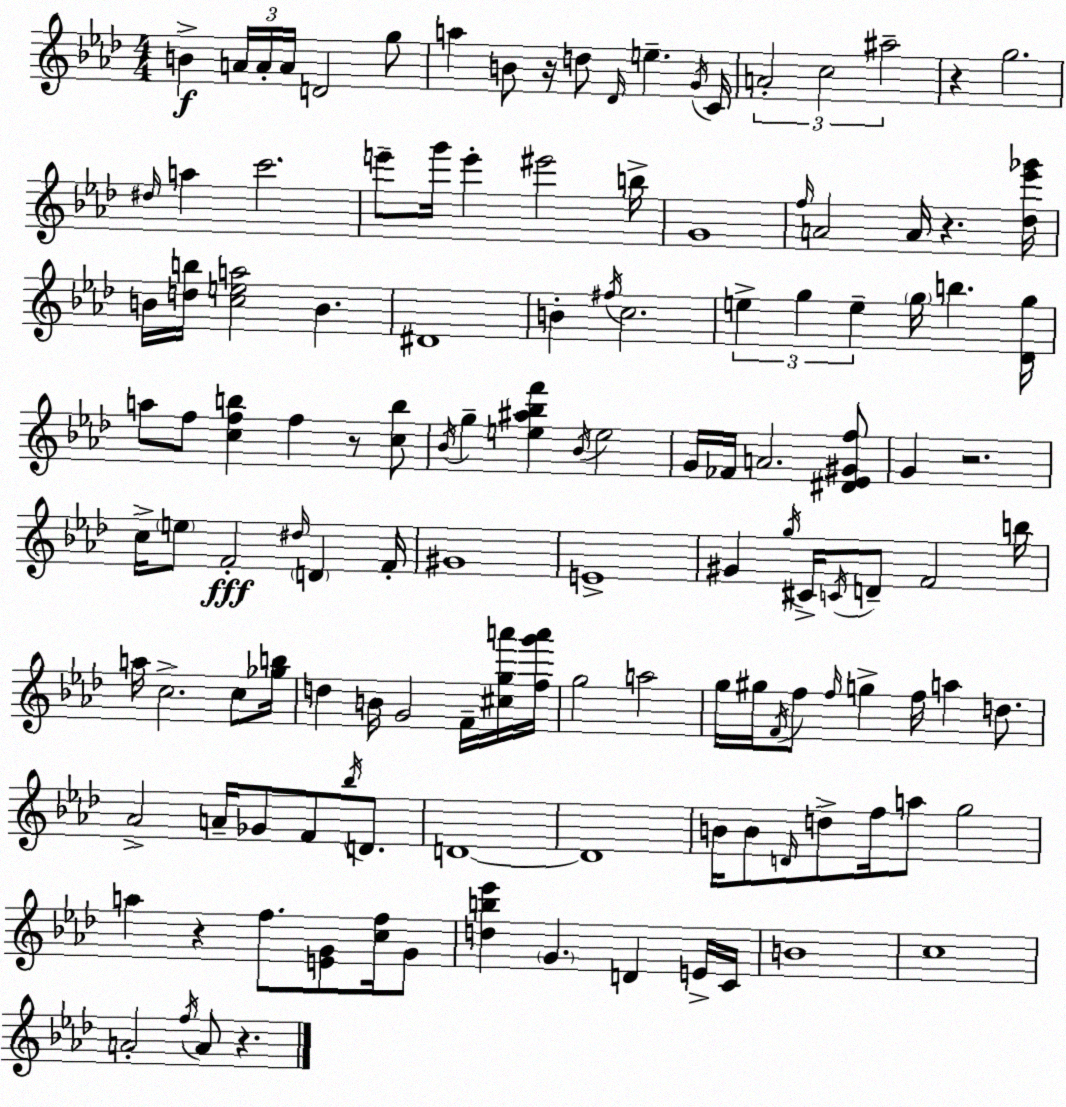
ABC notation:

X:1
T:
M:4/4
L:1/8
K:Fm
!f!!accent!=B2 (3=A/2 .=A/2 =A/2 =D4 g | =a2 =B z/2 =d {_D/2} !tenuto!=e3 {/G/2} C/2 | (3.=A4 c4 !tenuto!^a4 | z2 g6 |
{^d/2} =a2 c'6 | !tenuto!=e' g'/2 .=e'2 ^e'4 !accent!=b/2 | G8 | {f/2} =A4 =A/2 z3 [de'_g']/2 |
=B/2 [=d=b]/2 [c=e=a]4 =B3 | ^D8 | .=B2 {/^f/2} c6 | (3!accent!=e2 g2 !tenuto!=e2 g/2 =b3 [Dg]/2 |
=a f [cf=b]2 f2 z [c=b] | {/B/2} !tenuto!g2 [=e^abf']2 {/B/2} =e4 | G/2 _F/2 =A6 [^DE^G=f] | G2 z6 |
!accent!c/2 =e !fff!.F4 {^d/2} =D2 .F/2 | ^G8 | !accent!=E8 | ^G2 {/=g/2} !accent!^C/2 {/=C/2} !tenuto!=D F4 =b/2 |
=a/2 !accent!c6 c [_g=b]/2 | =d2 =B/2 G4 !tenuto!F/2 [^cg=a']/2 [fg'=a']/2 | g4 =a4 | g/2 ^g/2 {/F/2} f {f/2} !accent!=g2 f/2 =a2 =d3/2 |
!accent!A4 !tenuto!=A/2 _G F {/b/2} =D3/2 | =D8- | =D8 | =B/2 =B {=D/2} !accent!=d f/2 =a g4 |
=a2 z2 f3/2 [=EG] [cf]/2 G | [=d=be']2 G3 =D2 !accent!=E/2 C/2 | =B8 | c8 |
.=A4 {/f/2} =A z3 |]